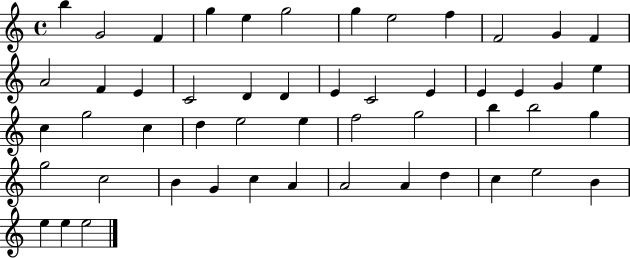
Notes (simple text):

B5/q G4/h F4/q G5/q E5/q G5/h G5/q E5/h F5/q F4/h G4/q F4/q A4/h F4/q E4/q C4/h D4/q D4/q E4/q C4/h E4/q E4/q E4/q G4/q E5/q C5/q G5/h C5/q D5/q E5/h E5/q F5/h G5/h B5/q B5/h G5/q G5/h C5/h B4/q G4/q C5/q A4/q A4/h A4/q D5/q C5/q E5/h B4/q E5/q E5/q E5/h